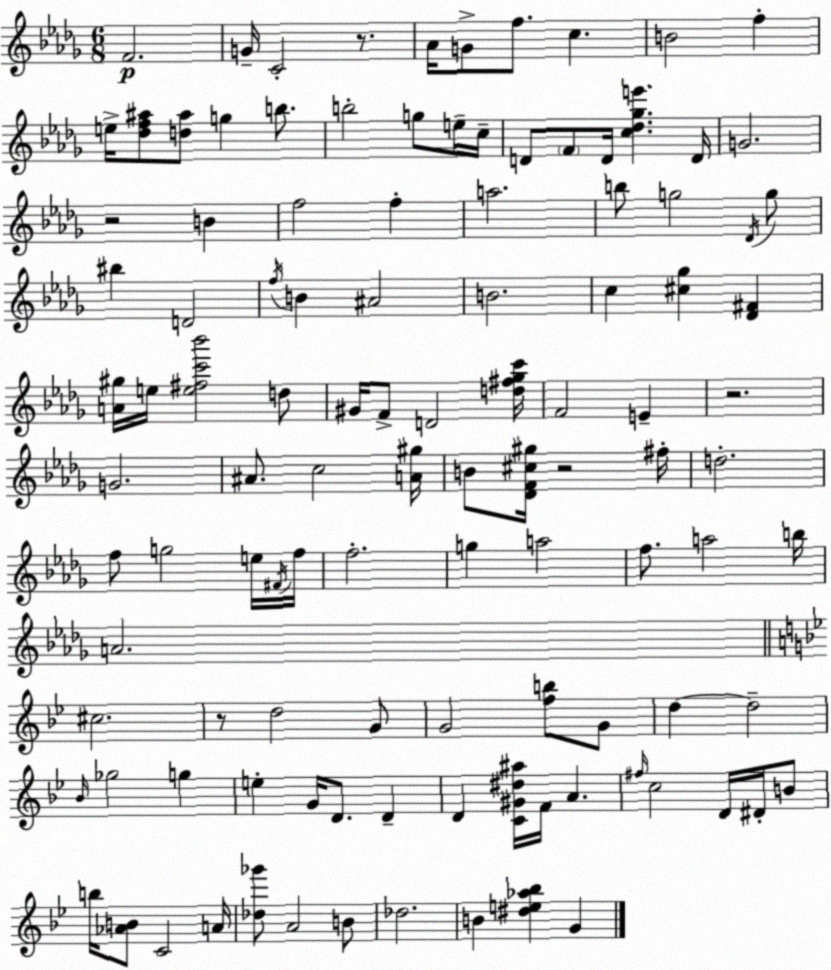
X:1
T:
M:6/8
L:1/8
K:Bbm
!p!F6 | !tenuto!=G/2 .C4 z3/2 | A/2 !accent!=G f3/2 c3 | =B4 .f2 |
!accent!=e/2 [df^a] [=d^a] =g2 =b3/2 | .=b4 =g !tenuto!=e/2 !tenuto!c/2 | =D F =D/2 [c_dg=e']3 =D/2 | =G6 |
z4 =B2 | f4 .f2 | =a6 | =b =g4 {/D/2} =g |
^b2 =D4 | {/f/2} =B2 ^A4 | =B6 | c2 [^cg]2 [D^F]2 |
[=A^g]/2 =e/2 [=e^fc'b']4 =d | ^G/2 !accent!F =D4 [=d^f_gc']/2 | F4 !tenuto!=E2 | z6 |
=G6 | ^A3/2 c4 [=A^g]/2 | =B [DF^c^g]/2 z4 .^f/2 | .=d6 |
f =g4 =e/2 {/^F/2} =f/2 | .f6 | =g2 =a4 | f3/2 =a4 =b/2 |
=A6 ||
K:Gm
^c6 | z d4 G | G4 [f=b] G | d2- !tenuto!d4 |
{B/2} _g4 =g2 | .=e2 G/2 D3/2 !tenuto!D2 | D2 [C^G^d^a]/2 F/2 =A3 | {^f/2} c4 D/2 .^D/2 =B |
=b/2 [_A=B] C4 =A/2 | [_d_g'] A4 =B | _d6 | =B2 [^d=e_a_b]2 G2 |]